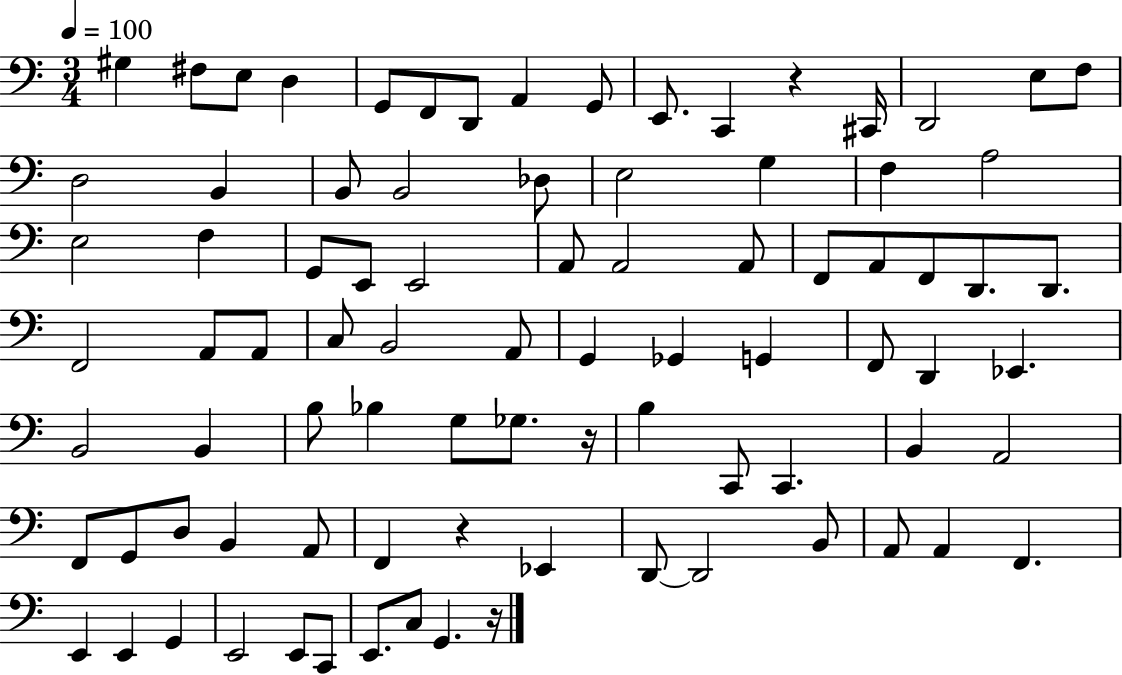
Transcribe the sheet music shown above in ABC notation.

X:1
T:
M:3/4
L:1/8
Q:1/4=100
K:C clef=bass
^G,2 ^F, E, D,2 | G,, F,, D,, A,,2 G,, | E,,3/2 C,,2 z2 ^C,,/2 | D,,4 E, F, |
D,4 B,,2 | B,, B,,4 _D, | E,4 G,2 | F,2 A,4 |
E,4 F,2 | G,, E,, E,,4 | A,, A,,4 A,, | F,, A,, F,, D,,3/2 D,,3/2 |
F,,4 A,, A,, | C, B,,4 A,, | G,,2 _G,,2 =G,,2 | F,, D,,2 _E,,3 |
B,,4 B,,2 | B, _B,2 G, _G,3/2 z/2 | B,2 C,, C,,3 | B,,2 A,,4 |
F,, G,, D, B,,2 A,, | F,,2 z2 _E,,2 | D,,- D,,4 B,, | A,, A,,2 F,,3 |
E,,2 E,,2 G,,2 | E,,4 E,, C,, | E,,3/2 C, G,,3 z/2 |]